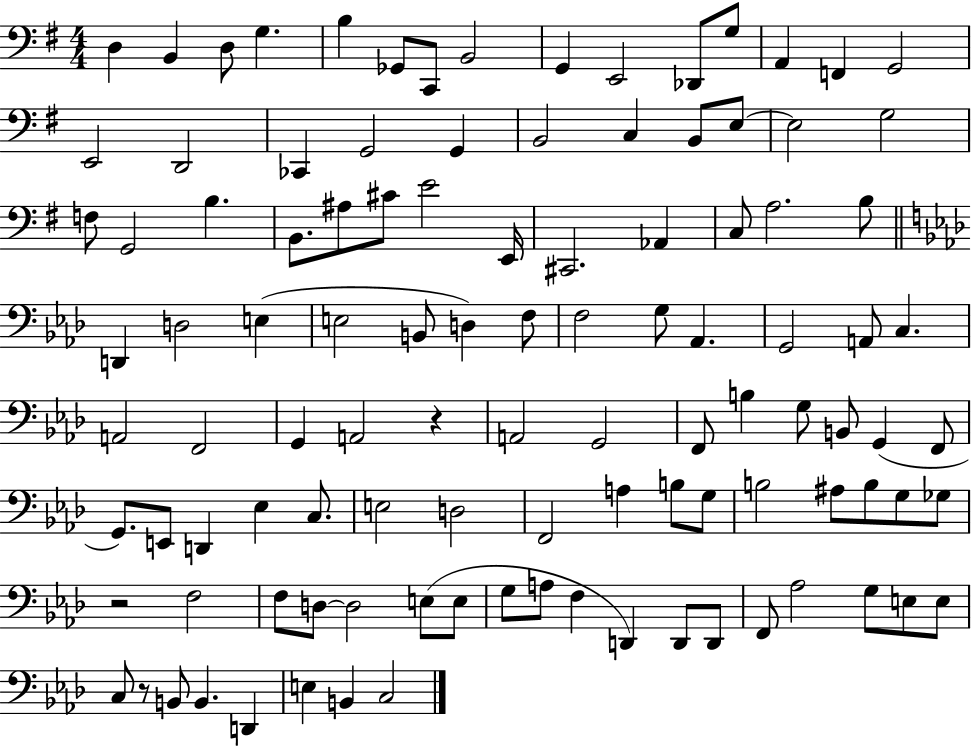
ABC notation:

X:1
T:
M:4/4
L:1/8
K:G clef=bass
D,2 B,,2 D, G,3 | B,2 _G,, C,, B,,4 | G,,2 E,,4 _D,, G, | A,,2 =F,,2 G,,4 |
E,,4 D,,4 | _C,,2 G,,4 G,,2 | B,,4 C,2 B,, E,- | E,4 G,4 |
=F, G,,4 B,3 | B,,3/2 ^A, ^C E4 E,,/2 | ^C,,6 _A,,2 | C, A,6 B, ||
K:Ab clef=bass
=D,,2 =D,4 (=E,2 | =E,4 =B,, =D,2) F, | F,4 G, A,,3 | G,,4 =A,, C,3 |
=A,,4 F,,4 | G,,2 =A,,4 z2 | =A,,4 G,,4 | F,, =B,2 G, =B,, (G,,2 F,, |
G,,3/2) =E,, =D,,2 _E,2 C,3/2 | =E,4 =D,4 | F,,4 =A,2 =B, G, | =B,4 ^A, =B, G, _G, |
z4 F,4 | F, =D,- =D,4 (=E, =E, | G, =A, F,2 =D,,2) =D,, =D,, | F,, A,4 G, =E, =E, |
C, z =B,, =B,,3 =D,,2 | =E,2 =B,,2 C,4 |]